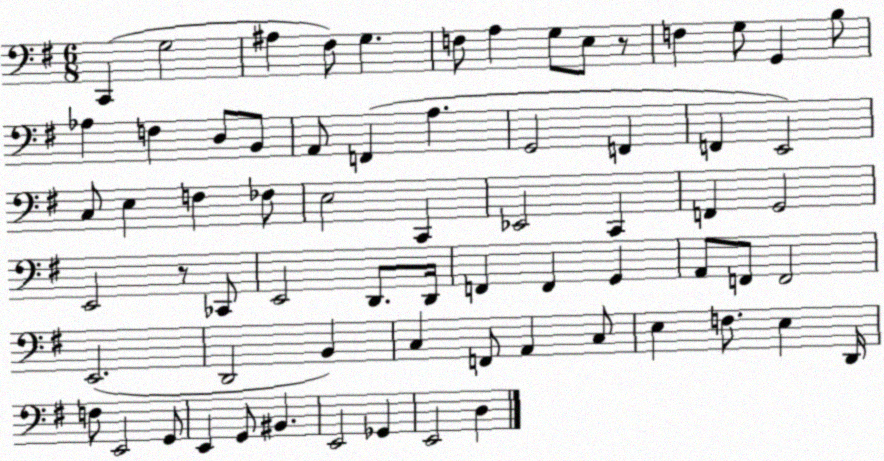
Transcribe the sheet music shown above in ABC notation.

X:1
T:
M:6/8
L:1/8
K:G clef=bass
(C,,2 G,4 | ^A,2 F,) G,3 | =F, A,2 G, E, z | =F,2 G, G,,2 B, |
_A,2 =F,2 D, B,, | A,, (=F,,2 A,3 | G,,4 =F,,2 | =F,,2 E,,4) |
C, E,2 =F,2 _F, | E,4 C,,2 | _E,,4 C,,2 | =F,,2 G,,4 |
E,,4 z _C,, | E,,4 D,,3/2 D,,/2 | =F,,2 =F,,2 G,,2 | A,, =F,, =F,,4 |
(E,,6 | D,,4 B,,2) | C,2 =F,, A,,2 C, | E,2 =F,3/2 E,2 D,,/2 |
=F, E,,4 G,, | E,,2 G,, ^B,,3 | E,,4 _G,,2 | E,,4 D,2 |]